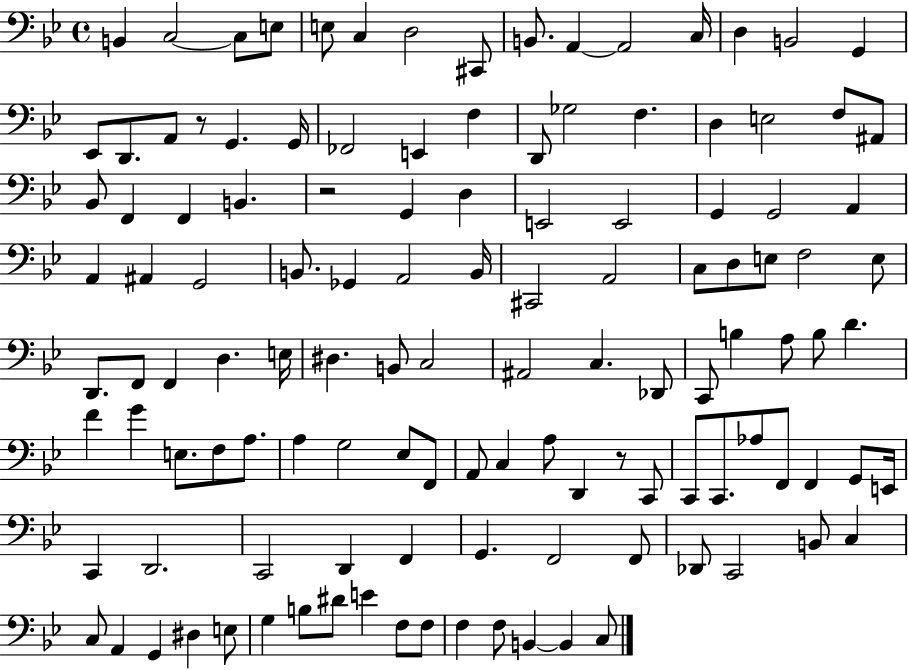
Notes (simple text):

B2/q C3/h C3/e E3/e E3/e C3/q D3/h C#2/e B2/e. A2/q A2/h C3/s D3/q B2/h G2/q Eb2/e D2/e. A2/e R/e G2/q. G2/s Fb2/h E2/q F3/q D2/e Gb3/h F3/q. D3/q E3/h F3/e A#2/e Bb2/e F2/q F2/q B2/q. R/h G2/q D3/q E2/h E2/h G2/q G2/h A2/q A2/q A#2/q G2/h B2/e. Gb2/q A2/h B2/s C#2/h A2/h C3/e D3/e E3/e F3/h E3/e D2/e. F2/e F2/q D3/q. E3/s D#3/q. B2/e C3/h A#2/h C3/q. Db2/e C2/e B3/q A3/e B3/e D4/q. F4/q G4/q E3/e. F3/e A3/e. A3/q G3/h Eb3/e F2/e A2/e C3/q A3/e D2/q R/e C2/e C2/e C2/e. Ab3/e F2/e F2/q G2/e E2/s C2/q D2/h. C2/h D2/q F2/q G2/q. F2/h F2/e Db2/e C2/h B2/e C3/q C3/e A2/q G2/q D#3/q E3/e G3/q B3/e D#4/e E4/q F3/e F3/e F3/q F3/e B2/q B2/q C3/e